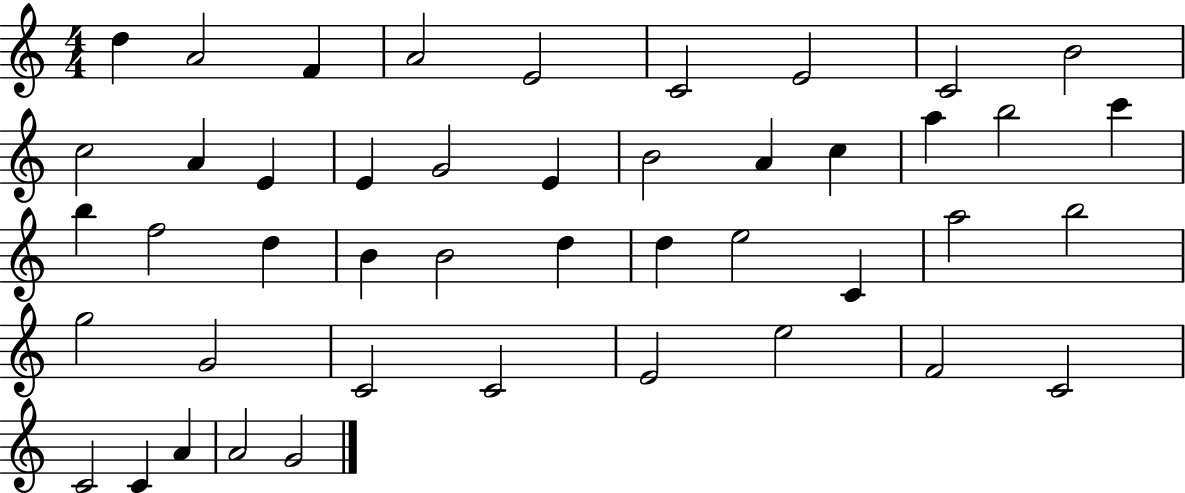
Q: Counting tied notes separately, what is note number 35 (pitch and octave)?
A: C4